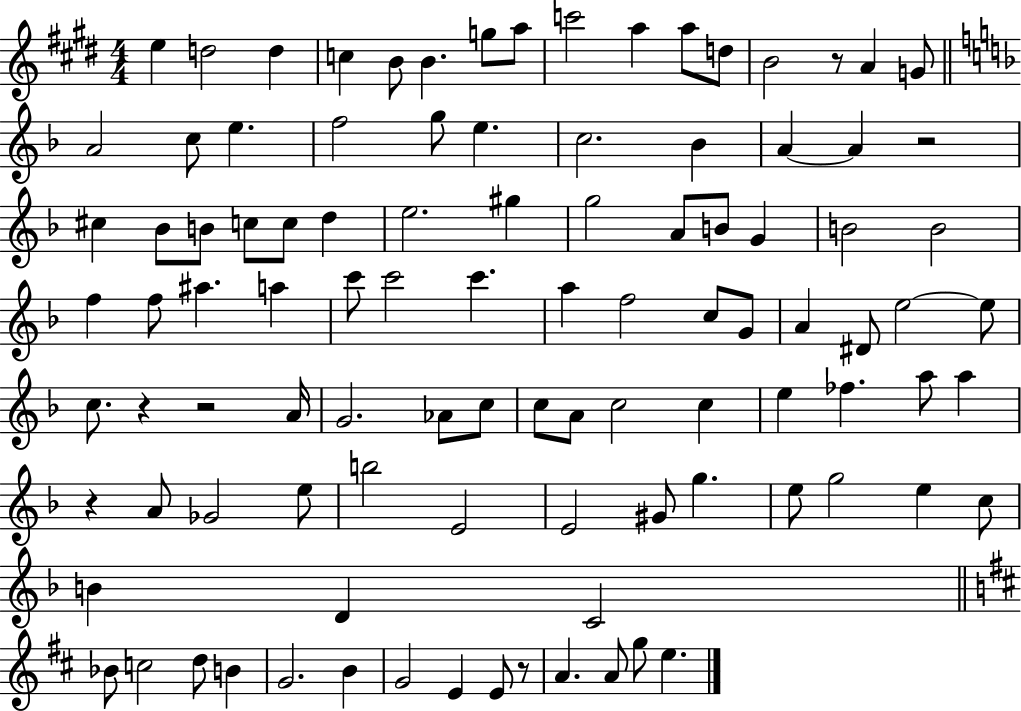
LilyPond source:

{
  \clef treble
  \numericTimeSignature
  \time 4/4
  \key e \major
  e''4 d''2 d''4 | c''4 b'8 b'4. g''8 a''8 | c'''2 a''4 a''8 d''8 | b'2 r8 a'4 g'8 | \break \bar "||" \break \key f \major a'2 c''8 e''4. | f''2 g''8 e''4. | c''2. bes'4 | a'4~ a'4 r2 | \break cis''4 bes'8 b'8 c''8 c''8 d''4 | e''2. gis''4 | g''2 a'8 b'8 g'4 | b'2 b'2 | \break f''4 f''8 ais''4. a''4 | c'''8 c'''2 c'''4. | a''4 f''2 c''8 g'8 | a'4 dis'8 e''2~ e''8 | \break c''8. r4 r2 a'16 | g'2. aes'8 c''8 | c''8 a'8 c''2 c''4 | e''4 fes''4. a''8 a''4 | \break r4 a'8 ges'2 e''8 | b''2 e'2 | e'2 gis'8 g''4. | e''8 g''2 e''4 c''8 | \break b'4 d'4 c'2 | \bar "||" \break \key d \major bes'8 c''2 d''8 b'4 | g'2. b'4 | g'2 e'4 e'8 r8 | a'4. a'8 g''8 e''4. | \break \bar "|."
}